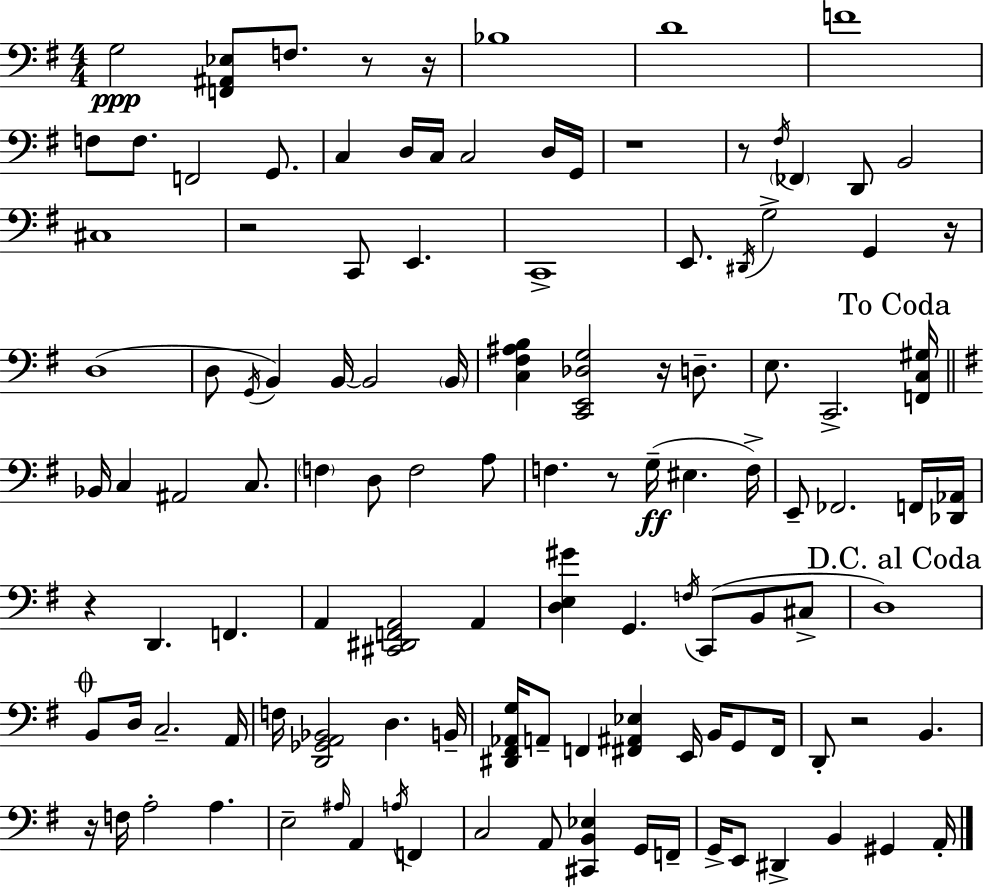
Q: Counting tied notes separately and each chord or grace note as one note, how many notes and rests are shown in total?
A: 117